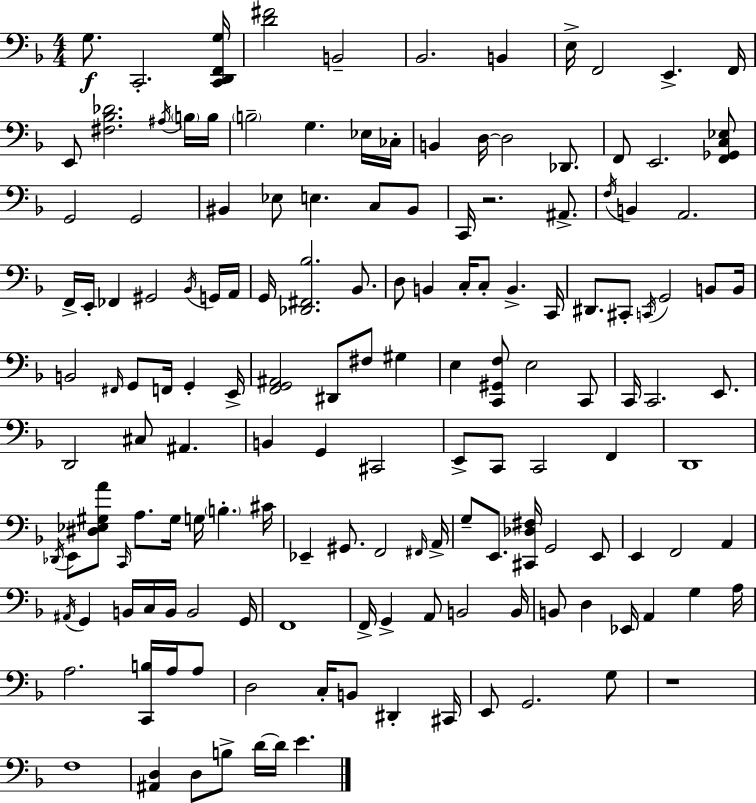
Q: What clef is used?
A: bass